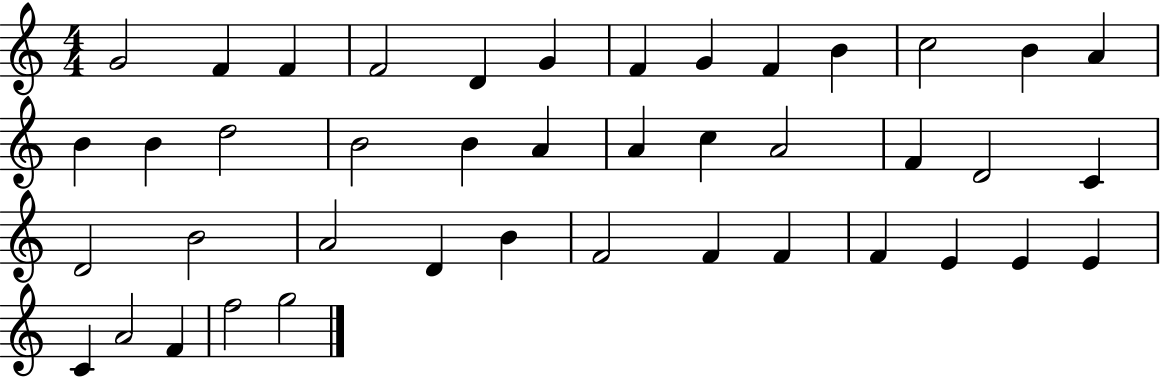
{
  \clef treble
  \numericTimeSignature
  \time 4/4
  \key c \major
  g'2 f'4 f'4 | f'2 d'4 g'4 | f'4 g'4 f'4 b'4 | c''2 b'4 a'4 | \break b'4 b'4 d''2 | b'2 b'4 a'4 | a'4 c''4 a'2 | f'4 d'2 c'4 | \break d'2 b'2 | a'2 d'4 b'4 | f'2 f'4 f'4 | f'4 e'4 e'4 e'4 | \break c'4 a'2 f'4 | f''2 g''2 | \bar "|."
}